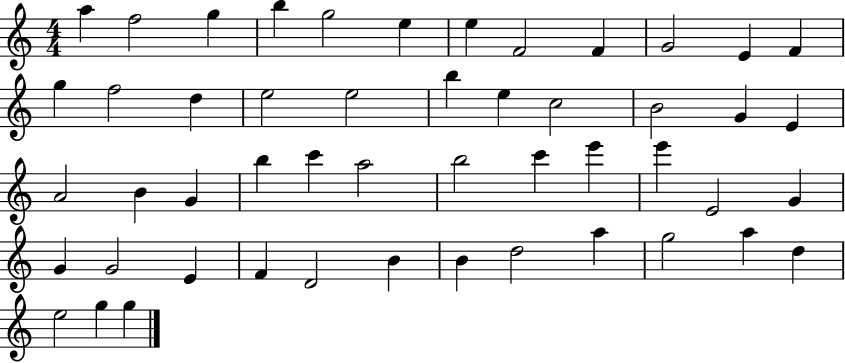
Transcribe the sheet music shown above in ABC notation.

X:1
T:
M:4/4
L:1/8
K:C
a2 f4 g2 | b2 g4 e2 | e2 F4 F2 | G4 E2 F2 |
g2 f4 d2 | e4 e4 | b2 e2 c4 | B4 G2 E2 |
A4 B2 G2 | b2 c'2 a4 | b4 c'2 e'2 | e'2 E4 G2 |
G2 G4 E2 | F2 D4 B2 | B2 d4 a2 | g4 a2 d2 |
e4 g2 g2 |]